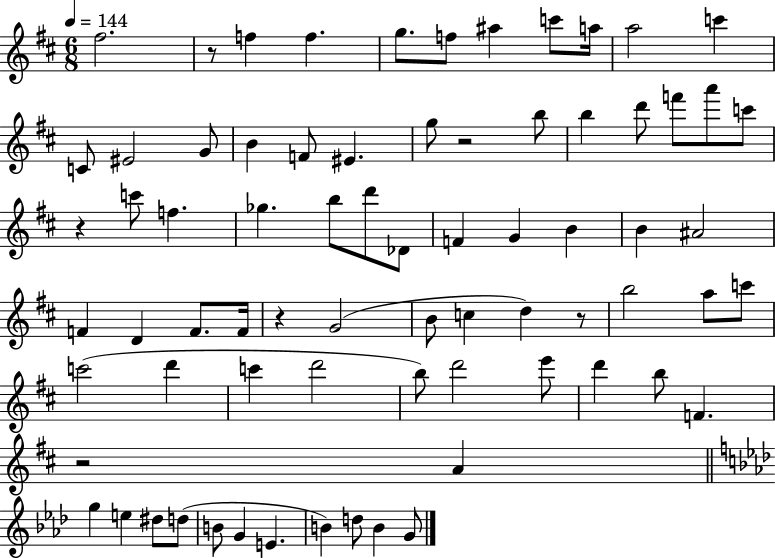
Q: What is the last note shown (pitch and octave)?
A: G4